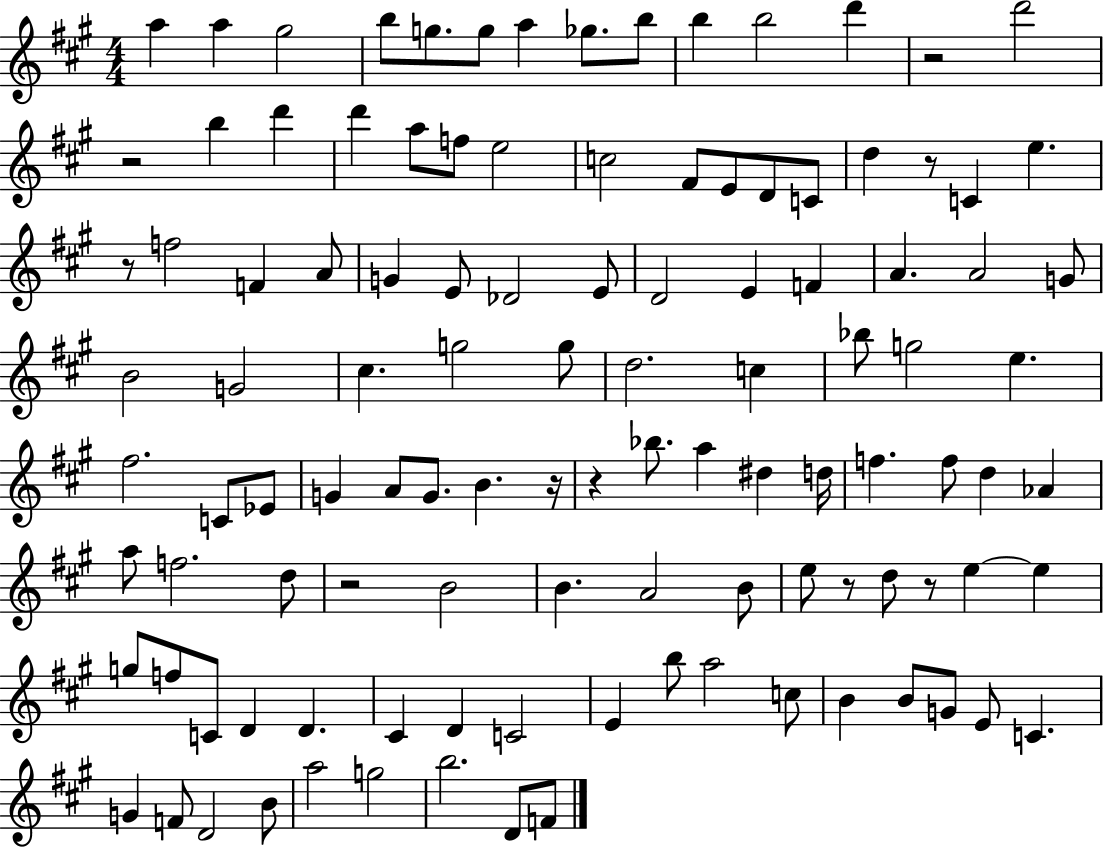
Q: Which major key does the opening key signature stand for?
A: A major